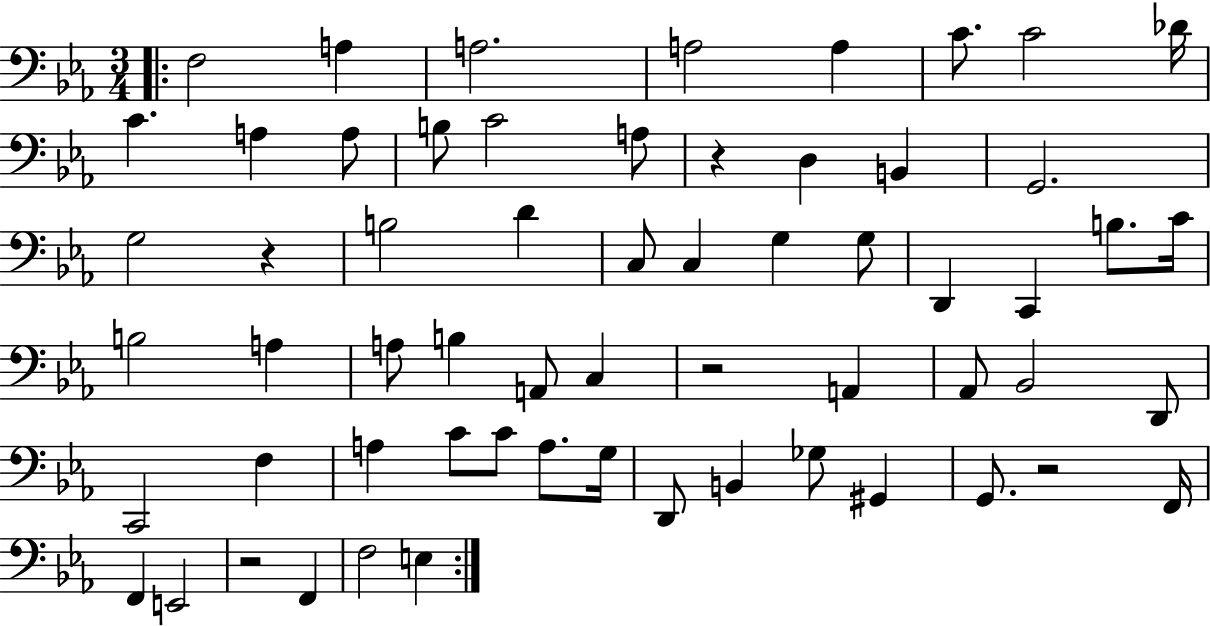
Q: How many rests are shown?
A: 5